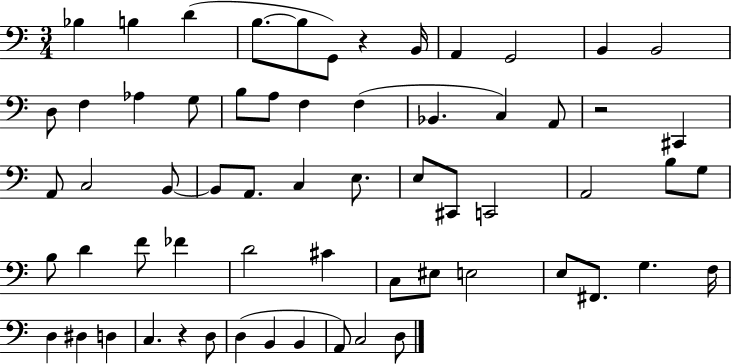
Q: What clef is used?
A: bass